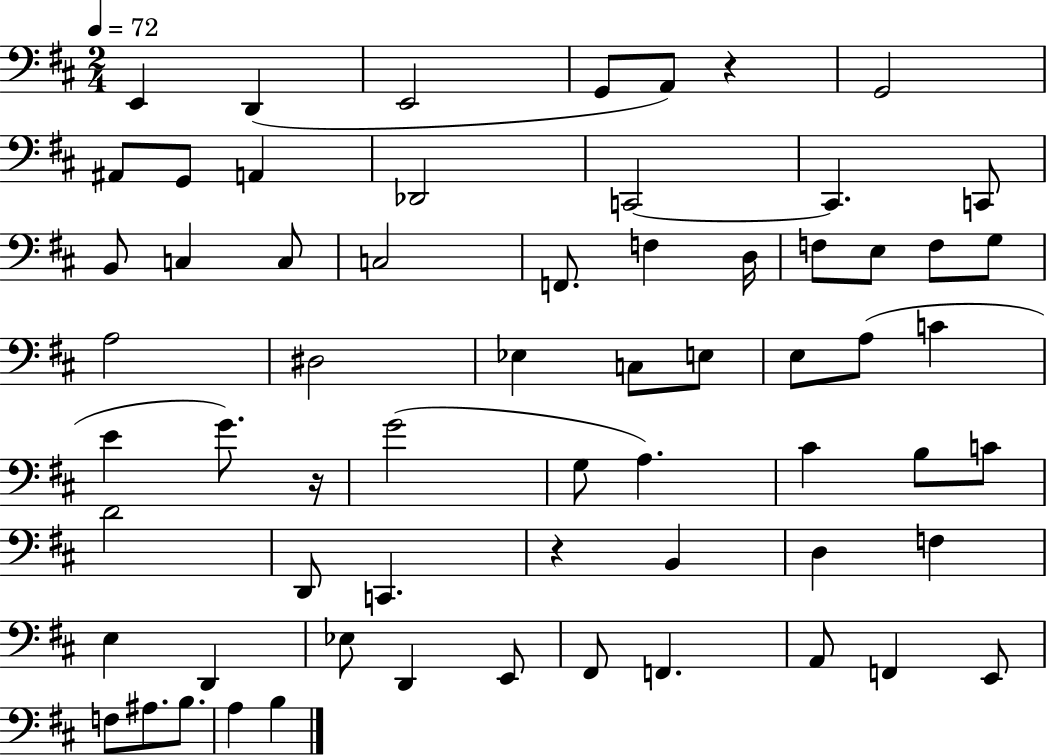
X:1
T:
M:2/4
L:1/8
Q:1/4=72
K:D clef=bass
E,,2 (D,,2 | E,,4 | G,, A,,) z2 | G,,4 |
^A,, G,, =A,,2 | _D,,4 | =C,,4- | =C,,3 =C,, |
B,, =C,2 =C, | =C,4 | =F,,3/2 =F,2 D,/2 | =F, E, =F, G, |
A,4 | ^D,4 | _E,2 =C, =E, | E, (A, =C2 |
E2 G3/2) z/2 | (G4 | G, A,3) | C2 B, =C |
D4 | D,, =C,,3 | z2 B,,2 | D,2 =F,2 |
E,2 D,,2 | _E, D,,2 =E,, | F,, =F,,3 | A,, =F,,2 E,, |
=F, ^A,3/2 B,3/2 | A,2 B,2 |]